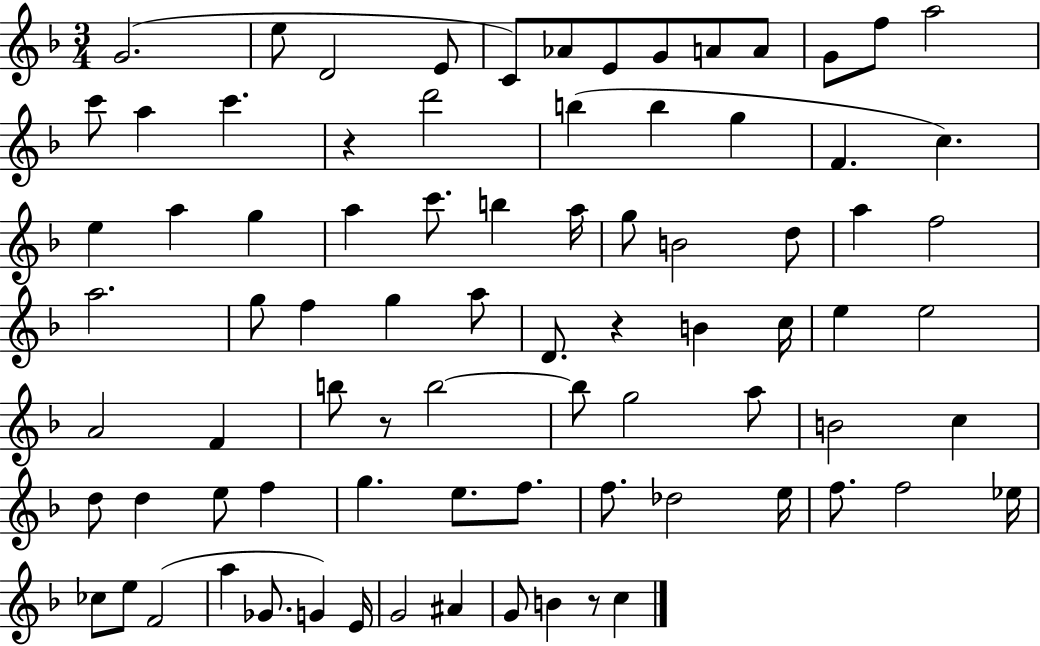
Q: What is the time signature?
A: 3/4